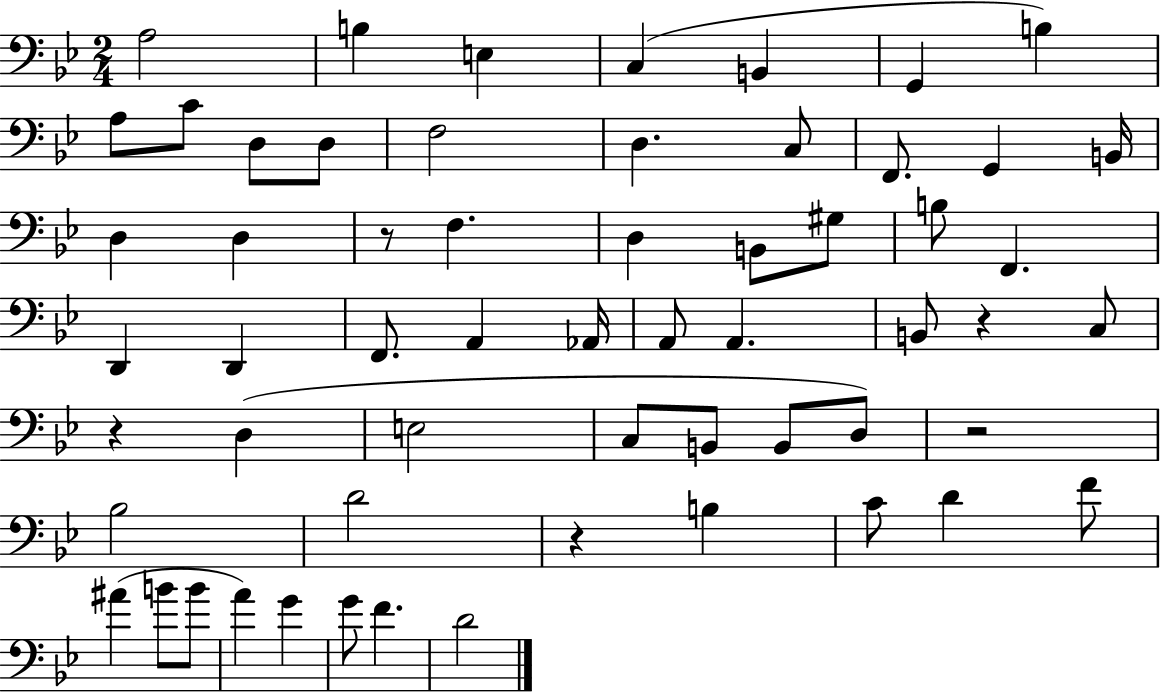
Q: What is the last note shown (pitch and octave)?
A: D4